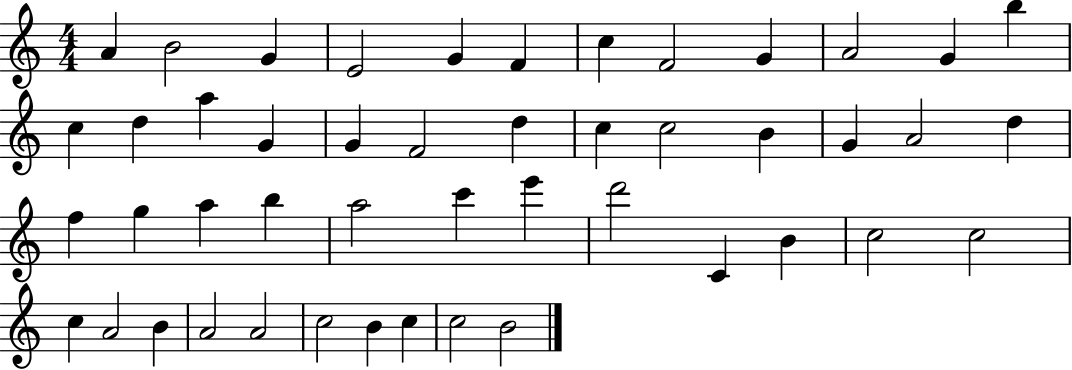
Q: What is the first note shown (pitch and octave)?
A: A4